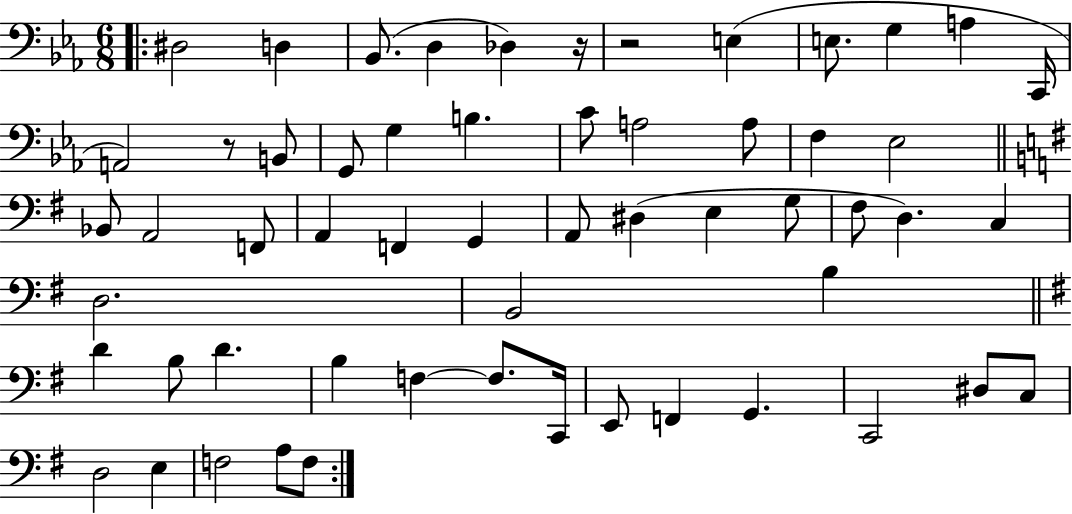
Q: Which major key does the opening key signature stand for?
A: Eb major